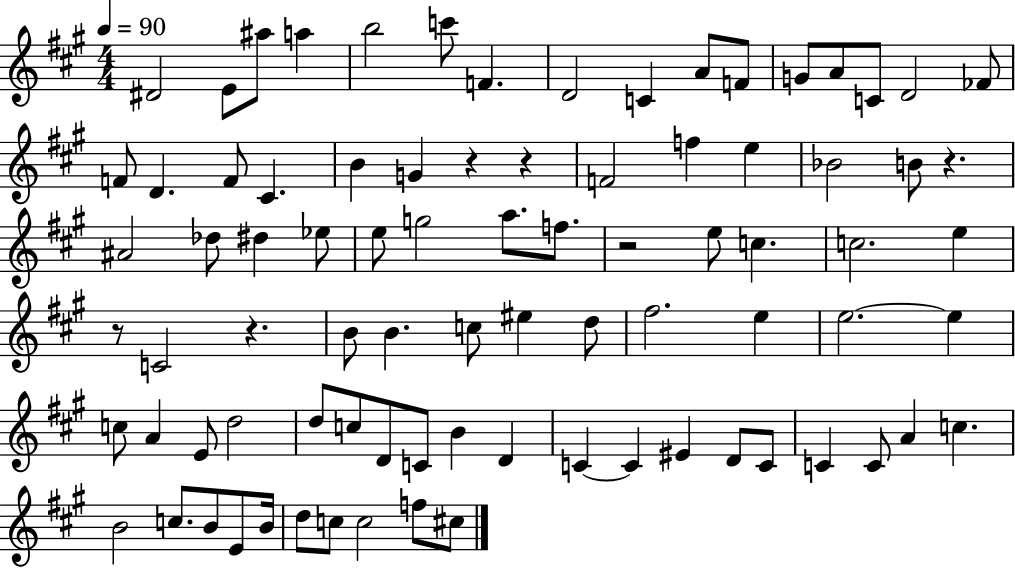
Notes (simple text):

D#4/h E4/e A#5/e A5/q B5/h C6/e F4/q. D4/h C4/q A4/e F4/e G4/e A4/e C4/e D4/h Fb4/e F4/e D4/q. F4/e C#4/q. B4/q G4/q R/q R/q F4/h F5/q E5/q Bb4/h B4/e R/q. A#4/h Db5/e D#5/q Eb5/e E5/e G5/h A5/e. F5/e. R/h E5/e C5/q. C5/h. E5/q R/e C4/h R/q. B4/e B4/q. C5/e E#5/q D5/e F#5/h. E5/q E5/h. E5/q C5/e A4/q E4/e D5/h D5/e C5/e D4/e C4/e B4/q D4/q C4/q C4/q E#4/q D4/e C4/e C4/q C4/e A4/q C5/q. B4/h C5/e. B4/e E4/e B4/s D5/e C5/e C5/h F5/e C#5/e